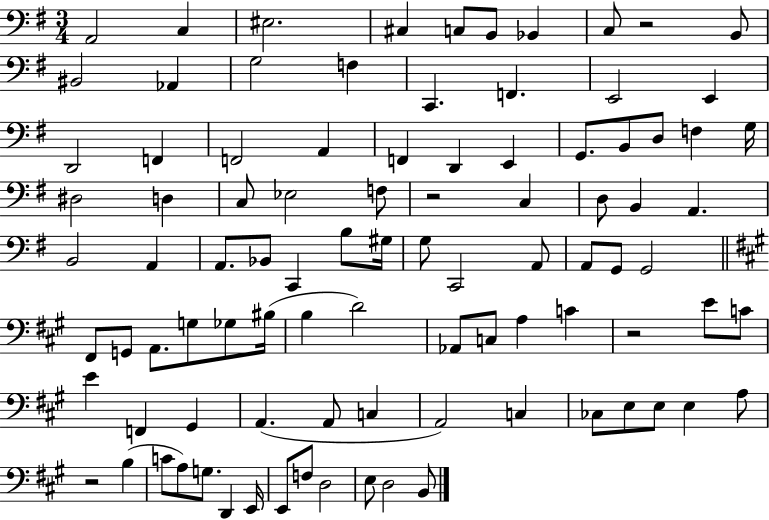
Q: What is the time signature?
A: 3/4